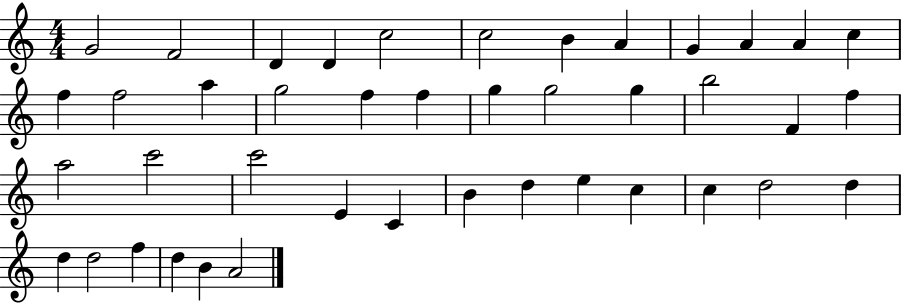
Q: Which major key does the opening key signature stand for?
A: C major